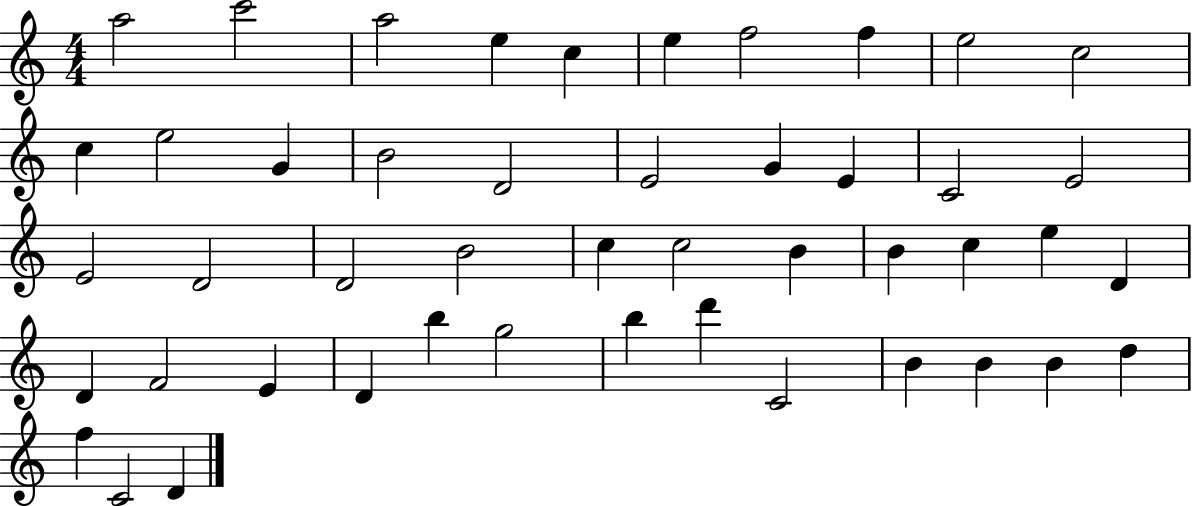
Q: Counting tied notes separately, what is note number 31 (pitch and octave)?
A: D4